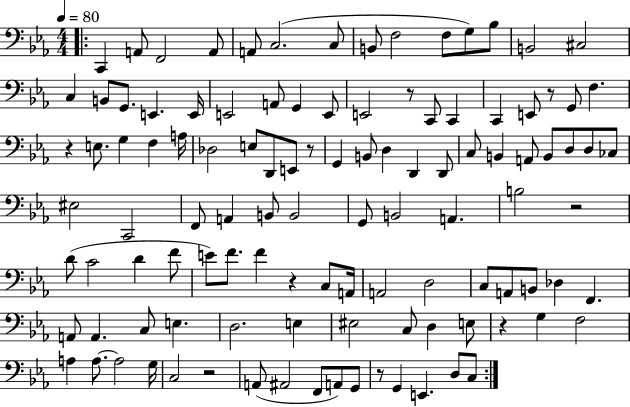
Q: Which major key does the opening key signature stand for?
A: Eb major